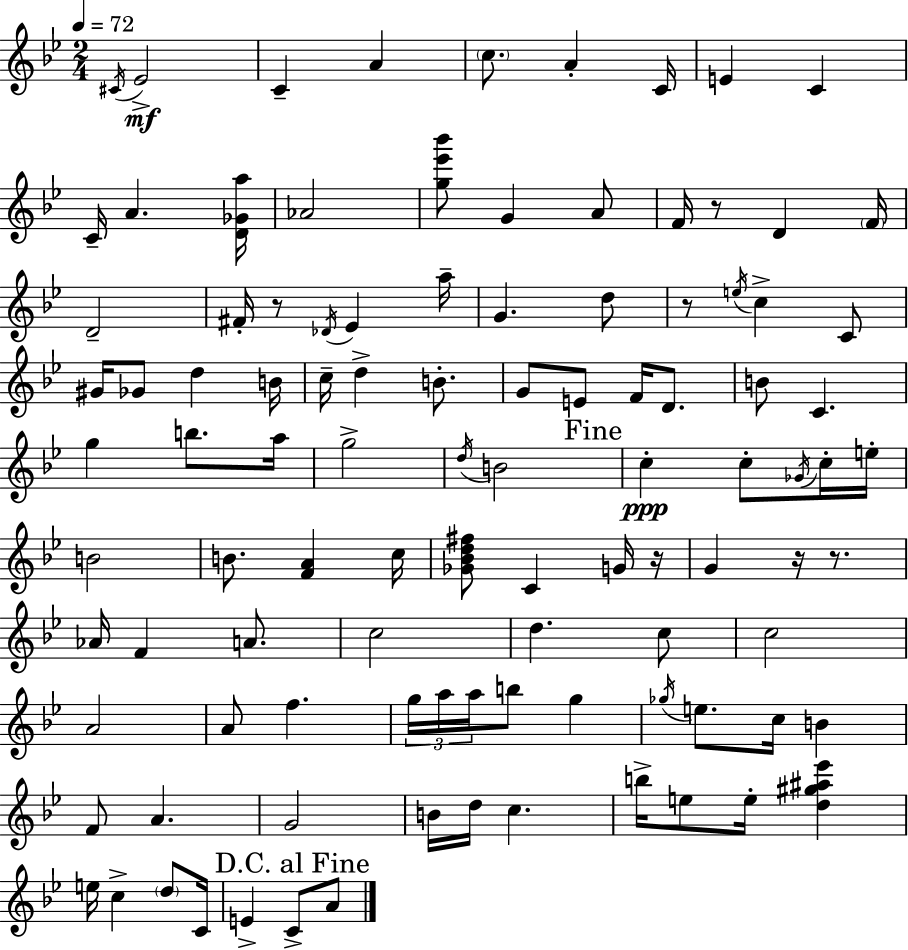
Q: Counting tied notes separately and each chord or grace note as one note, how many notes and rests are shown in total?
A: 103